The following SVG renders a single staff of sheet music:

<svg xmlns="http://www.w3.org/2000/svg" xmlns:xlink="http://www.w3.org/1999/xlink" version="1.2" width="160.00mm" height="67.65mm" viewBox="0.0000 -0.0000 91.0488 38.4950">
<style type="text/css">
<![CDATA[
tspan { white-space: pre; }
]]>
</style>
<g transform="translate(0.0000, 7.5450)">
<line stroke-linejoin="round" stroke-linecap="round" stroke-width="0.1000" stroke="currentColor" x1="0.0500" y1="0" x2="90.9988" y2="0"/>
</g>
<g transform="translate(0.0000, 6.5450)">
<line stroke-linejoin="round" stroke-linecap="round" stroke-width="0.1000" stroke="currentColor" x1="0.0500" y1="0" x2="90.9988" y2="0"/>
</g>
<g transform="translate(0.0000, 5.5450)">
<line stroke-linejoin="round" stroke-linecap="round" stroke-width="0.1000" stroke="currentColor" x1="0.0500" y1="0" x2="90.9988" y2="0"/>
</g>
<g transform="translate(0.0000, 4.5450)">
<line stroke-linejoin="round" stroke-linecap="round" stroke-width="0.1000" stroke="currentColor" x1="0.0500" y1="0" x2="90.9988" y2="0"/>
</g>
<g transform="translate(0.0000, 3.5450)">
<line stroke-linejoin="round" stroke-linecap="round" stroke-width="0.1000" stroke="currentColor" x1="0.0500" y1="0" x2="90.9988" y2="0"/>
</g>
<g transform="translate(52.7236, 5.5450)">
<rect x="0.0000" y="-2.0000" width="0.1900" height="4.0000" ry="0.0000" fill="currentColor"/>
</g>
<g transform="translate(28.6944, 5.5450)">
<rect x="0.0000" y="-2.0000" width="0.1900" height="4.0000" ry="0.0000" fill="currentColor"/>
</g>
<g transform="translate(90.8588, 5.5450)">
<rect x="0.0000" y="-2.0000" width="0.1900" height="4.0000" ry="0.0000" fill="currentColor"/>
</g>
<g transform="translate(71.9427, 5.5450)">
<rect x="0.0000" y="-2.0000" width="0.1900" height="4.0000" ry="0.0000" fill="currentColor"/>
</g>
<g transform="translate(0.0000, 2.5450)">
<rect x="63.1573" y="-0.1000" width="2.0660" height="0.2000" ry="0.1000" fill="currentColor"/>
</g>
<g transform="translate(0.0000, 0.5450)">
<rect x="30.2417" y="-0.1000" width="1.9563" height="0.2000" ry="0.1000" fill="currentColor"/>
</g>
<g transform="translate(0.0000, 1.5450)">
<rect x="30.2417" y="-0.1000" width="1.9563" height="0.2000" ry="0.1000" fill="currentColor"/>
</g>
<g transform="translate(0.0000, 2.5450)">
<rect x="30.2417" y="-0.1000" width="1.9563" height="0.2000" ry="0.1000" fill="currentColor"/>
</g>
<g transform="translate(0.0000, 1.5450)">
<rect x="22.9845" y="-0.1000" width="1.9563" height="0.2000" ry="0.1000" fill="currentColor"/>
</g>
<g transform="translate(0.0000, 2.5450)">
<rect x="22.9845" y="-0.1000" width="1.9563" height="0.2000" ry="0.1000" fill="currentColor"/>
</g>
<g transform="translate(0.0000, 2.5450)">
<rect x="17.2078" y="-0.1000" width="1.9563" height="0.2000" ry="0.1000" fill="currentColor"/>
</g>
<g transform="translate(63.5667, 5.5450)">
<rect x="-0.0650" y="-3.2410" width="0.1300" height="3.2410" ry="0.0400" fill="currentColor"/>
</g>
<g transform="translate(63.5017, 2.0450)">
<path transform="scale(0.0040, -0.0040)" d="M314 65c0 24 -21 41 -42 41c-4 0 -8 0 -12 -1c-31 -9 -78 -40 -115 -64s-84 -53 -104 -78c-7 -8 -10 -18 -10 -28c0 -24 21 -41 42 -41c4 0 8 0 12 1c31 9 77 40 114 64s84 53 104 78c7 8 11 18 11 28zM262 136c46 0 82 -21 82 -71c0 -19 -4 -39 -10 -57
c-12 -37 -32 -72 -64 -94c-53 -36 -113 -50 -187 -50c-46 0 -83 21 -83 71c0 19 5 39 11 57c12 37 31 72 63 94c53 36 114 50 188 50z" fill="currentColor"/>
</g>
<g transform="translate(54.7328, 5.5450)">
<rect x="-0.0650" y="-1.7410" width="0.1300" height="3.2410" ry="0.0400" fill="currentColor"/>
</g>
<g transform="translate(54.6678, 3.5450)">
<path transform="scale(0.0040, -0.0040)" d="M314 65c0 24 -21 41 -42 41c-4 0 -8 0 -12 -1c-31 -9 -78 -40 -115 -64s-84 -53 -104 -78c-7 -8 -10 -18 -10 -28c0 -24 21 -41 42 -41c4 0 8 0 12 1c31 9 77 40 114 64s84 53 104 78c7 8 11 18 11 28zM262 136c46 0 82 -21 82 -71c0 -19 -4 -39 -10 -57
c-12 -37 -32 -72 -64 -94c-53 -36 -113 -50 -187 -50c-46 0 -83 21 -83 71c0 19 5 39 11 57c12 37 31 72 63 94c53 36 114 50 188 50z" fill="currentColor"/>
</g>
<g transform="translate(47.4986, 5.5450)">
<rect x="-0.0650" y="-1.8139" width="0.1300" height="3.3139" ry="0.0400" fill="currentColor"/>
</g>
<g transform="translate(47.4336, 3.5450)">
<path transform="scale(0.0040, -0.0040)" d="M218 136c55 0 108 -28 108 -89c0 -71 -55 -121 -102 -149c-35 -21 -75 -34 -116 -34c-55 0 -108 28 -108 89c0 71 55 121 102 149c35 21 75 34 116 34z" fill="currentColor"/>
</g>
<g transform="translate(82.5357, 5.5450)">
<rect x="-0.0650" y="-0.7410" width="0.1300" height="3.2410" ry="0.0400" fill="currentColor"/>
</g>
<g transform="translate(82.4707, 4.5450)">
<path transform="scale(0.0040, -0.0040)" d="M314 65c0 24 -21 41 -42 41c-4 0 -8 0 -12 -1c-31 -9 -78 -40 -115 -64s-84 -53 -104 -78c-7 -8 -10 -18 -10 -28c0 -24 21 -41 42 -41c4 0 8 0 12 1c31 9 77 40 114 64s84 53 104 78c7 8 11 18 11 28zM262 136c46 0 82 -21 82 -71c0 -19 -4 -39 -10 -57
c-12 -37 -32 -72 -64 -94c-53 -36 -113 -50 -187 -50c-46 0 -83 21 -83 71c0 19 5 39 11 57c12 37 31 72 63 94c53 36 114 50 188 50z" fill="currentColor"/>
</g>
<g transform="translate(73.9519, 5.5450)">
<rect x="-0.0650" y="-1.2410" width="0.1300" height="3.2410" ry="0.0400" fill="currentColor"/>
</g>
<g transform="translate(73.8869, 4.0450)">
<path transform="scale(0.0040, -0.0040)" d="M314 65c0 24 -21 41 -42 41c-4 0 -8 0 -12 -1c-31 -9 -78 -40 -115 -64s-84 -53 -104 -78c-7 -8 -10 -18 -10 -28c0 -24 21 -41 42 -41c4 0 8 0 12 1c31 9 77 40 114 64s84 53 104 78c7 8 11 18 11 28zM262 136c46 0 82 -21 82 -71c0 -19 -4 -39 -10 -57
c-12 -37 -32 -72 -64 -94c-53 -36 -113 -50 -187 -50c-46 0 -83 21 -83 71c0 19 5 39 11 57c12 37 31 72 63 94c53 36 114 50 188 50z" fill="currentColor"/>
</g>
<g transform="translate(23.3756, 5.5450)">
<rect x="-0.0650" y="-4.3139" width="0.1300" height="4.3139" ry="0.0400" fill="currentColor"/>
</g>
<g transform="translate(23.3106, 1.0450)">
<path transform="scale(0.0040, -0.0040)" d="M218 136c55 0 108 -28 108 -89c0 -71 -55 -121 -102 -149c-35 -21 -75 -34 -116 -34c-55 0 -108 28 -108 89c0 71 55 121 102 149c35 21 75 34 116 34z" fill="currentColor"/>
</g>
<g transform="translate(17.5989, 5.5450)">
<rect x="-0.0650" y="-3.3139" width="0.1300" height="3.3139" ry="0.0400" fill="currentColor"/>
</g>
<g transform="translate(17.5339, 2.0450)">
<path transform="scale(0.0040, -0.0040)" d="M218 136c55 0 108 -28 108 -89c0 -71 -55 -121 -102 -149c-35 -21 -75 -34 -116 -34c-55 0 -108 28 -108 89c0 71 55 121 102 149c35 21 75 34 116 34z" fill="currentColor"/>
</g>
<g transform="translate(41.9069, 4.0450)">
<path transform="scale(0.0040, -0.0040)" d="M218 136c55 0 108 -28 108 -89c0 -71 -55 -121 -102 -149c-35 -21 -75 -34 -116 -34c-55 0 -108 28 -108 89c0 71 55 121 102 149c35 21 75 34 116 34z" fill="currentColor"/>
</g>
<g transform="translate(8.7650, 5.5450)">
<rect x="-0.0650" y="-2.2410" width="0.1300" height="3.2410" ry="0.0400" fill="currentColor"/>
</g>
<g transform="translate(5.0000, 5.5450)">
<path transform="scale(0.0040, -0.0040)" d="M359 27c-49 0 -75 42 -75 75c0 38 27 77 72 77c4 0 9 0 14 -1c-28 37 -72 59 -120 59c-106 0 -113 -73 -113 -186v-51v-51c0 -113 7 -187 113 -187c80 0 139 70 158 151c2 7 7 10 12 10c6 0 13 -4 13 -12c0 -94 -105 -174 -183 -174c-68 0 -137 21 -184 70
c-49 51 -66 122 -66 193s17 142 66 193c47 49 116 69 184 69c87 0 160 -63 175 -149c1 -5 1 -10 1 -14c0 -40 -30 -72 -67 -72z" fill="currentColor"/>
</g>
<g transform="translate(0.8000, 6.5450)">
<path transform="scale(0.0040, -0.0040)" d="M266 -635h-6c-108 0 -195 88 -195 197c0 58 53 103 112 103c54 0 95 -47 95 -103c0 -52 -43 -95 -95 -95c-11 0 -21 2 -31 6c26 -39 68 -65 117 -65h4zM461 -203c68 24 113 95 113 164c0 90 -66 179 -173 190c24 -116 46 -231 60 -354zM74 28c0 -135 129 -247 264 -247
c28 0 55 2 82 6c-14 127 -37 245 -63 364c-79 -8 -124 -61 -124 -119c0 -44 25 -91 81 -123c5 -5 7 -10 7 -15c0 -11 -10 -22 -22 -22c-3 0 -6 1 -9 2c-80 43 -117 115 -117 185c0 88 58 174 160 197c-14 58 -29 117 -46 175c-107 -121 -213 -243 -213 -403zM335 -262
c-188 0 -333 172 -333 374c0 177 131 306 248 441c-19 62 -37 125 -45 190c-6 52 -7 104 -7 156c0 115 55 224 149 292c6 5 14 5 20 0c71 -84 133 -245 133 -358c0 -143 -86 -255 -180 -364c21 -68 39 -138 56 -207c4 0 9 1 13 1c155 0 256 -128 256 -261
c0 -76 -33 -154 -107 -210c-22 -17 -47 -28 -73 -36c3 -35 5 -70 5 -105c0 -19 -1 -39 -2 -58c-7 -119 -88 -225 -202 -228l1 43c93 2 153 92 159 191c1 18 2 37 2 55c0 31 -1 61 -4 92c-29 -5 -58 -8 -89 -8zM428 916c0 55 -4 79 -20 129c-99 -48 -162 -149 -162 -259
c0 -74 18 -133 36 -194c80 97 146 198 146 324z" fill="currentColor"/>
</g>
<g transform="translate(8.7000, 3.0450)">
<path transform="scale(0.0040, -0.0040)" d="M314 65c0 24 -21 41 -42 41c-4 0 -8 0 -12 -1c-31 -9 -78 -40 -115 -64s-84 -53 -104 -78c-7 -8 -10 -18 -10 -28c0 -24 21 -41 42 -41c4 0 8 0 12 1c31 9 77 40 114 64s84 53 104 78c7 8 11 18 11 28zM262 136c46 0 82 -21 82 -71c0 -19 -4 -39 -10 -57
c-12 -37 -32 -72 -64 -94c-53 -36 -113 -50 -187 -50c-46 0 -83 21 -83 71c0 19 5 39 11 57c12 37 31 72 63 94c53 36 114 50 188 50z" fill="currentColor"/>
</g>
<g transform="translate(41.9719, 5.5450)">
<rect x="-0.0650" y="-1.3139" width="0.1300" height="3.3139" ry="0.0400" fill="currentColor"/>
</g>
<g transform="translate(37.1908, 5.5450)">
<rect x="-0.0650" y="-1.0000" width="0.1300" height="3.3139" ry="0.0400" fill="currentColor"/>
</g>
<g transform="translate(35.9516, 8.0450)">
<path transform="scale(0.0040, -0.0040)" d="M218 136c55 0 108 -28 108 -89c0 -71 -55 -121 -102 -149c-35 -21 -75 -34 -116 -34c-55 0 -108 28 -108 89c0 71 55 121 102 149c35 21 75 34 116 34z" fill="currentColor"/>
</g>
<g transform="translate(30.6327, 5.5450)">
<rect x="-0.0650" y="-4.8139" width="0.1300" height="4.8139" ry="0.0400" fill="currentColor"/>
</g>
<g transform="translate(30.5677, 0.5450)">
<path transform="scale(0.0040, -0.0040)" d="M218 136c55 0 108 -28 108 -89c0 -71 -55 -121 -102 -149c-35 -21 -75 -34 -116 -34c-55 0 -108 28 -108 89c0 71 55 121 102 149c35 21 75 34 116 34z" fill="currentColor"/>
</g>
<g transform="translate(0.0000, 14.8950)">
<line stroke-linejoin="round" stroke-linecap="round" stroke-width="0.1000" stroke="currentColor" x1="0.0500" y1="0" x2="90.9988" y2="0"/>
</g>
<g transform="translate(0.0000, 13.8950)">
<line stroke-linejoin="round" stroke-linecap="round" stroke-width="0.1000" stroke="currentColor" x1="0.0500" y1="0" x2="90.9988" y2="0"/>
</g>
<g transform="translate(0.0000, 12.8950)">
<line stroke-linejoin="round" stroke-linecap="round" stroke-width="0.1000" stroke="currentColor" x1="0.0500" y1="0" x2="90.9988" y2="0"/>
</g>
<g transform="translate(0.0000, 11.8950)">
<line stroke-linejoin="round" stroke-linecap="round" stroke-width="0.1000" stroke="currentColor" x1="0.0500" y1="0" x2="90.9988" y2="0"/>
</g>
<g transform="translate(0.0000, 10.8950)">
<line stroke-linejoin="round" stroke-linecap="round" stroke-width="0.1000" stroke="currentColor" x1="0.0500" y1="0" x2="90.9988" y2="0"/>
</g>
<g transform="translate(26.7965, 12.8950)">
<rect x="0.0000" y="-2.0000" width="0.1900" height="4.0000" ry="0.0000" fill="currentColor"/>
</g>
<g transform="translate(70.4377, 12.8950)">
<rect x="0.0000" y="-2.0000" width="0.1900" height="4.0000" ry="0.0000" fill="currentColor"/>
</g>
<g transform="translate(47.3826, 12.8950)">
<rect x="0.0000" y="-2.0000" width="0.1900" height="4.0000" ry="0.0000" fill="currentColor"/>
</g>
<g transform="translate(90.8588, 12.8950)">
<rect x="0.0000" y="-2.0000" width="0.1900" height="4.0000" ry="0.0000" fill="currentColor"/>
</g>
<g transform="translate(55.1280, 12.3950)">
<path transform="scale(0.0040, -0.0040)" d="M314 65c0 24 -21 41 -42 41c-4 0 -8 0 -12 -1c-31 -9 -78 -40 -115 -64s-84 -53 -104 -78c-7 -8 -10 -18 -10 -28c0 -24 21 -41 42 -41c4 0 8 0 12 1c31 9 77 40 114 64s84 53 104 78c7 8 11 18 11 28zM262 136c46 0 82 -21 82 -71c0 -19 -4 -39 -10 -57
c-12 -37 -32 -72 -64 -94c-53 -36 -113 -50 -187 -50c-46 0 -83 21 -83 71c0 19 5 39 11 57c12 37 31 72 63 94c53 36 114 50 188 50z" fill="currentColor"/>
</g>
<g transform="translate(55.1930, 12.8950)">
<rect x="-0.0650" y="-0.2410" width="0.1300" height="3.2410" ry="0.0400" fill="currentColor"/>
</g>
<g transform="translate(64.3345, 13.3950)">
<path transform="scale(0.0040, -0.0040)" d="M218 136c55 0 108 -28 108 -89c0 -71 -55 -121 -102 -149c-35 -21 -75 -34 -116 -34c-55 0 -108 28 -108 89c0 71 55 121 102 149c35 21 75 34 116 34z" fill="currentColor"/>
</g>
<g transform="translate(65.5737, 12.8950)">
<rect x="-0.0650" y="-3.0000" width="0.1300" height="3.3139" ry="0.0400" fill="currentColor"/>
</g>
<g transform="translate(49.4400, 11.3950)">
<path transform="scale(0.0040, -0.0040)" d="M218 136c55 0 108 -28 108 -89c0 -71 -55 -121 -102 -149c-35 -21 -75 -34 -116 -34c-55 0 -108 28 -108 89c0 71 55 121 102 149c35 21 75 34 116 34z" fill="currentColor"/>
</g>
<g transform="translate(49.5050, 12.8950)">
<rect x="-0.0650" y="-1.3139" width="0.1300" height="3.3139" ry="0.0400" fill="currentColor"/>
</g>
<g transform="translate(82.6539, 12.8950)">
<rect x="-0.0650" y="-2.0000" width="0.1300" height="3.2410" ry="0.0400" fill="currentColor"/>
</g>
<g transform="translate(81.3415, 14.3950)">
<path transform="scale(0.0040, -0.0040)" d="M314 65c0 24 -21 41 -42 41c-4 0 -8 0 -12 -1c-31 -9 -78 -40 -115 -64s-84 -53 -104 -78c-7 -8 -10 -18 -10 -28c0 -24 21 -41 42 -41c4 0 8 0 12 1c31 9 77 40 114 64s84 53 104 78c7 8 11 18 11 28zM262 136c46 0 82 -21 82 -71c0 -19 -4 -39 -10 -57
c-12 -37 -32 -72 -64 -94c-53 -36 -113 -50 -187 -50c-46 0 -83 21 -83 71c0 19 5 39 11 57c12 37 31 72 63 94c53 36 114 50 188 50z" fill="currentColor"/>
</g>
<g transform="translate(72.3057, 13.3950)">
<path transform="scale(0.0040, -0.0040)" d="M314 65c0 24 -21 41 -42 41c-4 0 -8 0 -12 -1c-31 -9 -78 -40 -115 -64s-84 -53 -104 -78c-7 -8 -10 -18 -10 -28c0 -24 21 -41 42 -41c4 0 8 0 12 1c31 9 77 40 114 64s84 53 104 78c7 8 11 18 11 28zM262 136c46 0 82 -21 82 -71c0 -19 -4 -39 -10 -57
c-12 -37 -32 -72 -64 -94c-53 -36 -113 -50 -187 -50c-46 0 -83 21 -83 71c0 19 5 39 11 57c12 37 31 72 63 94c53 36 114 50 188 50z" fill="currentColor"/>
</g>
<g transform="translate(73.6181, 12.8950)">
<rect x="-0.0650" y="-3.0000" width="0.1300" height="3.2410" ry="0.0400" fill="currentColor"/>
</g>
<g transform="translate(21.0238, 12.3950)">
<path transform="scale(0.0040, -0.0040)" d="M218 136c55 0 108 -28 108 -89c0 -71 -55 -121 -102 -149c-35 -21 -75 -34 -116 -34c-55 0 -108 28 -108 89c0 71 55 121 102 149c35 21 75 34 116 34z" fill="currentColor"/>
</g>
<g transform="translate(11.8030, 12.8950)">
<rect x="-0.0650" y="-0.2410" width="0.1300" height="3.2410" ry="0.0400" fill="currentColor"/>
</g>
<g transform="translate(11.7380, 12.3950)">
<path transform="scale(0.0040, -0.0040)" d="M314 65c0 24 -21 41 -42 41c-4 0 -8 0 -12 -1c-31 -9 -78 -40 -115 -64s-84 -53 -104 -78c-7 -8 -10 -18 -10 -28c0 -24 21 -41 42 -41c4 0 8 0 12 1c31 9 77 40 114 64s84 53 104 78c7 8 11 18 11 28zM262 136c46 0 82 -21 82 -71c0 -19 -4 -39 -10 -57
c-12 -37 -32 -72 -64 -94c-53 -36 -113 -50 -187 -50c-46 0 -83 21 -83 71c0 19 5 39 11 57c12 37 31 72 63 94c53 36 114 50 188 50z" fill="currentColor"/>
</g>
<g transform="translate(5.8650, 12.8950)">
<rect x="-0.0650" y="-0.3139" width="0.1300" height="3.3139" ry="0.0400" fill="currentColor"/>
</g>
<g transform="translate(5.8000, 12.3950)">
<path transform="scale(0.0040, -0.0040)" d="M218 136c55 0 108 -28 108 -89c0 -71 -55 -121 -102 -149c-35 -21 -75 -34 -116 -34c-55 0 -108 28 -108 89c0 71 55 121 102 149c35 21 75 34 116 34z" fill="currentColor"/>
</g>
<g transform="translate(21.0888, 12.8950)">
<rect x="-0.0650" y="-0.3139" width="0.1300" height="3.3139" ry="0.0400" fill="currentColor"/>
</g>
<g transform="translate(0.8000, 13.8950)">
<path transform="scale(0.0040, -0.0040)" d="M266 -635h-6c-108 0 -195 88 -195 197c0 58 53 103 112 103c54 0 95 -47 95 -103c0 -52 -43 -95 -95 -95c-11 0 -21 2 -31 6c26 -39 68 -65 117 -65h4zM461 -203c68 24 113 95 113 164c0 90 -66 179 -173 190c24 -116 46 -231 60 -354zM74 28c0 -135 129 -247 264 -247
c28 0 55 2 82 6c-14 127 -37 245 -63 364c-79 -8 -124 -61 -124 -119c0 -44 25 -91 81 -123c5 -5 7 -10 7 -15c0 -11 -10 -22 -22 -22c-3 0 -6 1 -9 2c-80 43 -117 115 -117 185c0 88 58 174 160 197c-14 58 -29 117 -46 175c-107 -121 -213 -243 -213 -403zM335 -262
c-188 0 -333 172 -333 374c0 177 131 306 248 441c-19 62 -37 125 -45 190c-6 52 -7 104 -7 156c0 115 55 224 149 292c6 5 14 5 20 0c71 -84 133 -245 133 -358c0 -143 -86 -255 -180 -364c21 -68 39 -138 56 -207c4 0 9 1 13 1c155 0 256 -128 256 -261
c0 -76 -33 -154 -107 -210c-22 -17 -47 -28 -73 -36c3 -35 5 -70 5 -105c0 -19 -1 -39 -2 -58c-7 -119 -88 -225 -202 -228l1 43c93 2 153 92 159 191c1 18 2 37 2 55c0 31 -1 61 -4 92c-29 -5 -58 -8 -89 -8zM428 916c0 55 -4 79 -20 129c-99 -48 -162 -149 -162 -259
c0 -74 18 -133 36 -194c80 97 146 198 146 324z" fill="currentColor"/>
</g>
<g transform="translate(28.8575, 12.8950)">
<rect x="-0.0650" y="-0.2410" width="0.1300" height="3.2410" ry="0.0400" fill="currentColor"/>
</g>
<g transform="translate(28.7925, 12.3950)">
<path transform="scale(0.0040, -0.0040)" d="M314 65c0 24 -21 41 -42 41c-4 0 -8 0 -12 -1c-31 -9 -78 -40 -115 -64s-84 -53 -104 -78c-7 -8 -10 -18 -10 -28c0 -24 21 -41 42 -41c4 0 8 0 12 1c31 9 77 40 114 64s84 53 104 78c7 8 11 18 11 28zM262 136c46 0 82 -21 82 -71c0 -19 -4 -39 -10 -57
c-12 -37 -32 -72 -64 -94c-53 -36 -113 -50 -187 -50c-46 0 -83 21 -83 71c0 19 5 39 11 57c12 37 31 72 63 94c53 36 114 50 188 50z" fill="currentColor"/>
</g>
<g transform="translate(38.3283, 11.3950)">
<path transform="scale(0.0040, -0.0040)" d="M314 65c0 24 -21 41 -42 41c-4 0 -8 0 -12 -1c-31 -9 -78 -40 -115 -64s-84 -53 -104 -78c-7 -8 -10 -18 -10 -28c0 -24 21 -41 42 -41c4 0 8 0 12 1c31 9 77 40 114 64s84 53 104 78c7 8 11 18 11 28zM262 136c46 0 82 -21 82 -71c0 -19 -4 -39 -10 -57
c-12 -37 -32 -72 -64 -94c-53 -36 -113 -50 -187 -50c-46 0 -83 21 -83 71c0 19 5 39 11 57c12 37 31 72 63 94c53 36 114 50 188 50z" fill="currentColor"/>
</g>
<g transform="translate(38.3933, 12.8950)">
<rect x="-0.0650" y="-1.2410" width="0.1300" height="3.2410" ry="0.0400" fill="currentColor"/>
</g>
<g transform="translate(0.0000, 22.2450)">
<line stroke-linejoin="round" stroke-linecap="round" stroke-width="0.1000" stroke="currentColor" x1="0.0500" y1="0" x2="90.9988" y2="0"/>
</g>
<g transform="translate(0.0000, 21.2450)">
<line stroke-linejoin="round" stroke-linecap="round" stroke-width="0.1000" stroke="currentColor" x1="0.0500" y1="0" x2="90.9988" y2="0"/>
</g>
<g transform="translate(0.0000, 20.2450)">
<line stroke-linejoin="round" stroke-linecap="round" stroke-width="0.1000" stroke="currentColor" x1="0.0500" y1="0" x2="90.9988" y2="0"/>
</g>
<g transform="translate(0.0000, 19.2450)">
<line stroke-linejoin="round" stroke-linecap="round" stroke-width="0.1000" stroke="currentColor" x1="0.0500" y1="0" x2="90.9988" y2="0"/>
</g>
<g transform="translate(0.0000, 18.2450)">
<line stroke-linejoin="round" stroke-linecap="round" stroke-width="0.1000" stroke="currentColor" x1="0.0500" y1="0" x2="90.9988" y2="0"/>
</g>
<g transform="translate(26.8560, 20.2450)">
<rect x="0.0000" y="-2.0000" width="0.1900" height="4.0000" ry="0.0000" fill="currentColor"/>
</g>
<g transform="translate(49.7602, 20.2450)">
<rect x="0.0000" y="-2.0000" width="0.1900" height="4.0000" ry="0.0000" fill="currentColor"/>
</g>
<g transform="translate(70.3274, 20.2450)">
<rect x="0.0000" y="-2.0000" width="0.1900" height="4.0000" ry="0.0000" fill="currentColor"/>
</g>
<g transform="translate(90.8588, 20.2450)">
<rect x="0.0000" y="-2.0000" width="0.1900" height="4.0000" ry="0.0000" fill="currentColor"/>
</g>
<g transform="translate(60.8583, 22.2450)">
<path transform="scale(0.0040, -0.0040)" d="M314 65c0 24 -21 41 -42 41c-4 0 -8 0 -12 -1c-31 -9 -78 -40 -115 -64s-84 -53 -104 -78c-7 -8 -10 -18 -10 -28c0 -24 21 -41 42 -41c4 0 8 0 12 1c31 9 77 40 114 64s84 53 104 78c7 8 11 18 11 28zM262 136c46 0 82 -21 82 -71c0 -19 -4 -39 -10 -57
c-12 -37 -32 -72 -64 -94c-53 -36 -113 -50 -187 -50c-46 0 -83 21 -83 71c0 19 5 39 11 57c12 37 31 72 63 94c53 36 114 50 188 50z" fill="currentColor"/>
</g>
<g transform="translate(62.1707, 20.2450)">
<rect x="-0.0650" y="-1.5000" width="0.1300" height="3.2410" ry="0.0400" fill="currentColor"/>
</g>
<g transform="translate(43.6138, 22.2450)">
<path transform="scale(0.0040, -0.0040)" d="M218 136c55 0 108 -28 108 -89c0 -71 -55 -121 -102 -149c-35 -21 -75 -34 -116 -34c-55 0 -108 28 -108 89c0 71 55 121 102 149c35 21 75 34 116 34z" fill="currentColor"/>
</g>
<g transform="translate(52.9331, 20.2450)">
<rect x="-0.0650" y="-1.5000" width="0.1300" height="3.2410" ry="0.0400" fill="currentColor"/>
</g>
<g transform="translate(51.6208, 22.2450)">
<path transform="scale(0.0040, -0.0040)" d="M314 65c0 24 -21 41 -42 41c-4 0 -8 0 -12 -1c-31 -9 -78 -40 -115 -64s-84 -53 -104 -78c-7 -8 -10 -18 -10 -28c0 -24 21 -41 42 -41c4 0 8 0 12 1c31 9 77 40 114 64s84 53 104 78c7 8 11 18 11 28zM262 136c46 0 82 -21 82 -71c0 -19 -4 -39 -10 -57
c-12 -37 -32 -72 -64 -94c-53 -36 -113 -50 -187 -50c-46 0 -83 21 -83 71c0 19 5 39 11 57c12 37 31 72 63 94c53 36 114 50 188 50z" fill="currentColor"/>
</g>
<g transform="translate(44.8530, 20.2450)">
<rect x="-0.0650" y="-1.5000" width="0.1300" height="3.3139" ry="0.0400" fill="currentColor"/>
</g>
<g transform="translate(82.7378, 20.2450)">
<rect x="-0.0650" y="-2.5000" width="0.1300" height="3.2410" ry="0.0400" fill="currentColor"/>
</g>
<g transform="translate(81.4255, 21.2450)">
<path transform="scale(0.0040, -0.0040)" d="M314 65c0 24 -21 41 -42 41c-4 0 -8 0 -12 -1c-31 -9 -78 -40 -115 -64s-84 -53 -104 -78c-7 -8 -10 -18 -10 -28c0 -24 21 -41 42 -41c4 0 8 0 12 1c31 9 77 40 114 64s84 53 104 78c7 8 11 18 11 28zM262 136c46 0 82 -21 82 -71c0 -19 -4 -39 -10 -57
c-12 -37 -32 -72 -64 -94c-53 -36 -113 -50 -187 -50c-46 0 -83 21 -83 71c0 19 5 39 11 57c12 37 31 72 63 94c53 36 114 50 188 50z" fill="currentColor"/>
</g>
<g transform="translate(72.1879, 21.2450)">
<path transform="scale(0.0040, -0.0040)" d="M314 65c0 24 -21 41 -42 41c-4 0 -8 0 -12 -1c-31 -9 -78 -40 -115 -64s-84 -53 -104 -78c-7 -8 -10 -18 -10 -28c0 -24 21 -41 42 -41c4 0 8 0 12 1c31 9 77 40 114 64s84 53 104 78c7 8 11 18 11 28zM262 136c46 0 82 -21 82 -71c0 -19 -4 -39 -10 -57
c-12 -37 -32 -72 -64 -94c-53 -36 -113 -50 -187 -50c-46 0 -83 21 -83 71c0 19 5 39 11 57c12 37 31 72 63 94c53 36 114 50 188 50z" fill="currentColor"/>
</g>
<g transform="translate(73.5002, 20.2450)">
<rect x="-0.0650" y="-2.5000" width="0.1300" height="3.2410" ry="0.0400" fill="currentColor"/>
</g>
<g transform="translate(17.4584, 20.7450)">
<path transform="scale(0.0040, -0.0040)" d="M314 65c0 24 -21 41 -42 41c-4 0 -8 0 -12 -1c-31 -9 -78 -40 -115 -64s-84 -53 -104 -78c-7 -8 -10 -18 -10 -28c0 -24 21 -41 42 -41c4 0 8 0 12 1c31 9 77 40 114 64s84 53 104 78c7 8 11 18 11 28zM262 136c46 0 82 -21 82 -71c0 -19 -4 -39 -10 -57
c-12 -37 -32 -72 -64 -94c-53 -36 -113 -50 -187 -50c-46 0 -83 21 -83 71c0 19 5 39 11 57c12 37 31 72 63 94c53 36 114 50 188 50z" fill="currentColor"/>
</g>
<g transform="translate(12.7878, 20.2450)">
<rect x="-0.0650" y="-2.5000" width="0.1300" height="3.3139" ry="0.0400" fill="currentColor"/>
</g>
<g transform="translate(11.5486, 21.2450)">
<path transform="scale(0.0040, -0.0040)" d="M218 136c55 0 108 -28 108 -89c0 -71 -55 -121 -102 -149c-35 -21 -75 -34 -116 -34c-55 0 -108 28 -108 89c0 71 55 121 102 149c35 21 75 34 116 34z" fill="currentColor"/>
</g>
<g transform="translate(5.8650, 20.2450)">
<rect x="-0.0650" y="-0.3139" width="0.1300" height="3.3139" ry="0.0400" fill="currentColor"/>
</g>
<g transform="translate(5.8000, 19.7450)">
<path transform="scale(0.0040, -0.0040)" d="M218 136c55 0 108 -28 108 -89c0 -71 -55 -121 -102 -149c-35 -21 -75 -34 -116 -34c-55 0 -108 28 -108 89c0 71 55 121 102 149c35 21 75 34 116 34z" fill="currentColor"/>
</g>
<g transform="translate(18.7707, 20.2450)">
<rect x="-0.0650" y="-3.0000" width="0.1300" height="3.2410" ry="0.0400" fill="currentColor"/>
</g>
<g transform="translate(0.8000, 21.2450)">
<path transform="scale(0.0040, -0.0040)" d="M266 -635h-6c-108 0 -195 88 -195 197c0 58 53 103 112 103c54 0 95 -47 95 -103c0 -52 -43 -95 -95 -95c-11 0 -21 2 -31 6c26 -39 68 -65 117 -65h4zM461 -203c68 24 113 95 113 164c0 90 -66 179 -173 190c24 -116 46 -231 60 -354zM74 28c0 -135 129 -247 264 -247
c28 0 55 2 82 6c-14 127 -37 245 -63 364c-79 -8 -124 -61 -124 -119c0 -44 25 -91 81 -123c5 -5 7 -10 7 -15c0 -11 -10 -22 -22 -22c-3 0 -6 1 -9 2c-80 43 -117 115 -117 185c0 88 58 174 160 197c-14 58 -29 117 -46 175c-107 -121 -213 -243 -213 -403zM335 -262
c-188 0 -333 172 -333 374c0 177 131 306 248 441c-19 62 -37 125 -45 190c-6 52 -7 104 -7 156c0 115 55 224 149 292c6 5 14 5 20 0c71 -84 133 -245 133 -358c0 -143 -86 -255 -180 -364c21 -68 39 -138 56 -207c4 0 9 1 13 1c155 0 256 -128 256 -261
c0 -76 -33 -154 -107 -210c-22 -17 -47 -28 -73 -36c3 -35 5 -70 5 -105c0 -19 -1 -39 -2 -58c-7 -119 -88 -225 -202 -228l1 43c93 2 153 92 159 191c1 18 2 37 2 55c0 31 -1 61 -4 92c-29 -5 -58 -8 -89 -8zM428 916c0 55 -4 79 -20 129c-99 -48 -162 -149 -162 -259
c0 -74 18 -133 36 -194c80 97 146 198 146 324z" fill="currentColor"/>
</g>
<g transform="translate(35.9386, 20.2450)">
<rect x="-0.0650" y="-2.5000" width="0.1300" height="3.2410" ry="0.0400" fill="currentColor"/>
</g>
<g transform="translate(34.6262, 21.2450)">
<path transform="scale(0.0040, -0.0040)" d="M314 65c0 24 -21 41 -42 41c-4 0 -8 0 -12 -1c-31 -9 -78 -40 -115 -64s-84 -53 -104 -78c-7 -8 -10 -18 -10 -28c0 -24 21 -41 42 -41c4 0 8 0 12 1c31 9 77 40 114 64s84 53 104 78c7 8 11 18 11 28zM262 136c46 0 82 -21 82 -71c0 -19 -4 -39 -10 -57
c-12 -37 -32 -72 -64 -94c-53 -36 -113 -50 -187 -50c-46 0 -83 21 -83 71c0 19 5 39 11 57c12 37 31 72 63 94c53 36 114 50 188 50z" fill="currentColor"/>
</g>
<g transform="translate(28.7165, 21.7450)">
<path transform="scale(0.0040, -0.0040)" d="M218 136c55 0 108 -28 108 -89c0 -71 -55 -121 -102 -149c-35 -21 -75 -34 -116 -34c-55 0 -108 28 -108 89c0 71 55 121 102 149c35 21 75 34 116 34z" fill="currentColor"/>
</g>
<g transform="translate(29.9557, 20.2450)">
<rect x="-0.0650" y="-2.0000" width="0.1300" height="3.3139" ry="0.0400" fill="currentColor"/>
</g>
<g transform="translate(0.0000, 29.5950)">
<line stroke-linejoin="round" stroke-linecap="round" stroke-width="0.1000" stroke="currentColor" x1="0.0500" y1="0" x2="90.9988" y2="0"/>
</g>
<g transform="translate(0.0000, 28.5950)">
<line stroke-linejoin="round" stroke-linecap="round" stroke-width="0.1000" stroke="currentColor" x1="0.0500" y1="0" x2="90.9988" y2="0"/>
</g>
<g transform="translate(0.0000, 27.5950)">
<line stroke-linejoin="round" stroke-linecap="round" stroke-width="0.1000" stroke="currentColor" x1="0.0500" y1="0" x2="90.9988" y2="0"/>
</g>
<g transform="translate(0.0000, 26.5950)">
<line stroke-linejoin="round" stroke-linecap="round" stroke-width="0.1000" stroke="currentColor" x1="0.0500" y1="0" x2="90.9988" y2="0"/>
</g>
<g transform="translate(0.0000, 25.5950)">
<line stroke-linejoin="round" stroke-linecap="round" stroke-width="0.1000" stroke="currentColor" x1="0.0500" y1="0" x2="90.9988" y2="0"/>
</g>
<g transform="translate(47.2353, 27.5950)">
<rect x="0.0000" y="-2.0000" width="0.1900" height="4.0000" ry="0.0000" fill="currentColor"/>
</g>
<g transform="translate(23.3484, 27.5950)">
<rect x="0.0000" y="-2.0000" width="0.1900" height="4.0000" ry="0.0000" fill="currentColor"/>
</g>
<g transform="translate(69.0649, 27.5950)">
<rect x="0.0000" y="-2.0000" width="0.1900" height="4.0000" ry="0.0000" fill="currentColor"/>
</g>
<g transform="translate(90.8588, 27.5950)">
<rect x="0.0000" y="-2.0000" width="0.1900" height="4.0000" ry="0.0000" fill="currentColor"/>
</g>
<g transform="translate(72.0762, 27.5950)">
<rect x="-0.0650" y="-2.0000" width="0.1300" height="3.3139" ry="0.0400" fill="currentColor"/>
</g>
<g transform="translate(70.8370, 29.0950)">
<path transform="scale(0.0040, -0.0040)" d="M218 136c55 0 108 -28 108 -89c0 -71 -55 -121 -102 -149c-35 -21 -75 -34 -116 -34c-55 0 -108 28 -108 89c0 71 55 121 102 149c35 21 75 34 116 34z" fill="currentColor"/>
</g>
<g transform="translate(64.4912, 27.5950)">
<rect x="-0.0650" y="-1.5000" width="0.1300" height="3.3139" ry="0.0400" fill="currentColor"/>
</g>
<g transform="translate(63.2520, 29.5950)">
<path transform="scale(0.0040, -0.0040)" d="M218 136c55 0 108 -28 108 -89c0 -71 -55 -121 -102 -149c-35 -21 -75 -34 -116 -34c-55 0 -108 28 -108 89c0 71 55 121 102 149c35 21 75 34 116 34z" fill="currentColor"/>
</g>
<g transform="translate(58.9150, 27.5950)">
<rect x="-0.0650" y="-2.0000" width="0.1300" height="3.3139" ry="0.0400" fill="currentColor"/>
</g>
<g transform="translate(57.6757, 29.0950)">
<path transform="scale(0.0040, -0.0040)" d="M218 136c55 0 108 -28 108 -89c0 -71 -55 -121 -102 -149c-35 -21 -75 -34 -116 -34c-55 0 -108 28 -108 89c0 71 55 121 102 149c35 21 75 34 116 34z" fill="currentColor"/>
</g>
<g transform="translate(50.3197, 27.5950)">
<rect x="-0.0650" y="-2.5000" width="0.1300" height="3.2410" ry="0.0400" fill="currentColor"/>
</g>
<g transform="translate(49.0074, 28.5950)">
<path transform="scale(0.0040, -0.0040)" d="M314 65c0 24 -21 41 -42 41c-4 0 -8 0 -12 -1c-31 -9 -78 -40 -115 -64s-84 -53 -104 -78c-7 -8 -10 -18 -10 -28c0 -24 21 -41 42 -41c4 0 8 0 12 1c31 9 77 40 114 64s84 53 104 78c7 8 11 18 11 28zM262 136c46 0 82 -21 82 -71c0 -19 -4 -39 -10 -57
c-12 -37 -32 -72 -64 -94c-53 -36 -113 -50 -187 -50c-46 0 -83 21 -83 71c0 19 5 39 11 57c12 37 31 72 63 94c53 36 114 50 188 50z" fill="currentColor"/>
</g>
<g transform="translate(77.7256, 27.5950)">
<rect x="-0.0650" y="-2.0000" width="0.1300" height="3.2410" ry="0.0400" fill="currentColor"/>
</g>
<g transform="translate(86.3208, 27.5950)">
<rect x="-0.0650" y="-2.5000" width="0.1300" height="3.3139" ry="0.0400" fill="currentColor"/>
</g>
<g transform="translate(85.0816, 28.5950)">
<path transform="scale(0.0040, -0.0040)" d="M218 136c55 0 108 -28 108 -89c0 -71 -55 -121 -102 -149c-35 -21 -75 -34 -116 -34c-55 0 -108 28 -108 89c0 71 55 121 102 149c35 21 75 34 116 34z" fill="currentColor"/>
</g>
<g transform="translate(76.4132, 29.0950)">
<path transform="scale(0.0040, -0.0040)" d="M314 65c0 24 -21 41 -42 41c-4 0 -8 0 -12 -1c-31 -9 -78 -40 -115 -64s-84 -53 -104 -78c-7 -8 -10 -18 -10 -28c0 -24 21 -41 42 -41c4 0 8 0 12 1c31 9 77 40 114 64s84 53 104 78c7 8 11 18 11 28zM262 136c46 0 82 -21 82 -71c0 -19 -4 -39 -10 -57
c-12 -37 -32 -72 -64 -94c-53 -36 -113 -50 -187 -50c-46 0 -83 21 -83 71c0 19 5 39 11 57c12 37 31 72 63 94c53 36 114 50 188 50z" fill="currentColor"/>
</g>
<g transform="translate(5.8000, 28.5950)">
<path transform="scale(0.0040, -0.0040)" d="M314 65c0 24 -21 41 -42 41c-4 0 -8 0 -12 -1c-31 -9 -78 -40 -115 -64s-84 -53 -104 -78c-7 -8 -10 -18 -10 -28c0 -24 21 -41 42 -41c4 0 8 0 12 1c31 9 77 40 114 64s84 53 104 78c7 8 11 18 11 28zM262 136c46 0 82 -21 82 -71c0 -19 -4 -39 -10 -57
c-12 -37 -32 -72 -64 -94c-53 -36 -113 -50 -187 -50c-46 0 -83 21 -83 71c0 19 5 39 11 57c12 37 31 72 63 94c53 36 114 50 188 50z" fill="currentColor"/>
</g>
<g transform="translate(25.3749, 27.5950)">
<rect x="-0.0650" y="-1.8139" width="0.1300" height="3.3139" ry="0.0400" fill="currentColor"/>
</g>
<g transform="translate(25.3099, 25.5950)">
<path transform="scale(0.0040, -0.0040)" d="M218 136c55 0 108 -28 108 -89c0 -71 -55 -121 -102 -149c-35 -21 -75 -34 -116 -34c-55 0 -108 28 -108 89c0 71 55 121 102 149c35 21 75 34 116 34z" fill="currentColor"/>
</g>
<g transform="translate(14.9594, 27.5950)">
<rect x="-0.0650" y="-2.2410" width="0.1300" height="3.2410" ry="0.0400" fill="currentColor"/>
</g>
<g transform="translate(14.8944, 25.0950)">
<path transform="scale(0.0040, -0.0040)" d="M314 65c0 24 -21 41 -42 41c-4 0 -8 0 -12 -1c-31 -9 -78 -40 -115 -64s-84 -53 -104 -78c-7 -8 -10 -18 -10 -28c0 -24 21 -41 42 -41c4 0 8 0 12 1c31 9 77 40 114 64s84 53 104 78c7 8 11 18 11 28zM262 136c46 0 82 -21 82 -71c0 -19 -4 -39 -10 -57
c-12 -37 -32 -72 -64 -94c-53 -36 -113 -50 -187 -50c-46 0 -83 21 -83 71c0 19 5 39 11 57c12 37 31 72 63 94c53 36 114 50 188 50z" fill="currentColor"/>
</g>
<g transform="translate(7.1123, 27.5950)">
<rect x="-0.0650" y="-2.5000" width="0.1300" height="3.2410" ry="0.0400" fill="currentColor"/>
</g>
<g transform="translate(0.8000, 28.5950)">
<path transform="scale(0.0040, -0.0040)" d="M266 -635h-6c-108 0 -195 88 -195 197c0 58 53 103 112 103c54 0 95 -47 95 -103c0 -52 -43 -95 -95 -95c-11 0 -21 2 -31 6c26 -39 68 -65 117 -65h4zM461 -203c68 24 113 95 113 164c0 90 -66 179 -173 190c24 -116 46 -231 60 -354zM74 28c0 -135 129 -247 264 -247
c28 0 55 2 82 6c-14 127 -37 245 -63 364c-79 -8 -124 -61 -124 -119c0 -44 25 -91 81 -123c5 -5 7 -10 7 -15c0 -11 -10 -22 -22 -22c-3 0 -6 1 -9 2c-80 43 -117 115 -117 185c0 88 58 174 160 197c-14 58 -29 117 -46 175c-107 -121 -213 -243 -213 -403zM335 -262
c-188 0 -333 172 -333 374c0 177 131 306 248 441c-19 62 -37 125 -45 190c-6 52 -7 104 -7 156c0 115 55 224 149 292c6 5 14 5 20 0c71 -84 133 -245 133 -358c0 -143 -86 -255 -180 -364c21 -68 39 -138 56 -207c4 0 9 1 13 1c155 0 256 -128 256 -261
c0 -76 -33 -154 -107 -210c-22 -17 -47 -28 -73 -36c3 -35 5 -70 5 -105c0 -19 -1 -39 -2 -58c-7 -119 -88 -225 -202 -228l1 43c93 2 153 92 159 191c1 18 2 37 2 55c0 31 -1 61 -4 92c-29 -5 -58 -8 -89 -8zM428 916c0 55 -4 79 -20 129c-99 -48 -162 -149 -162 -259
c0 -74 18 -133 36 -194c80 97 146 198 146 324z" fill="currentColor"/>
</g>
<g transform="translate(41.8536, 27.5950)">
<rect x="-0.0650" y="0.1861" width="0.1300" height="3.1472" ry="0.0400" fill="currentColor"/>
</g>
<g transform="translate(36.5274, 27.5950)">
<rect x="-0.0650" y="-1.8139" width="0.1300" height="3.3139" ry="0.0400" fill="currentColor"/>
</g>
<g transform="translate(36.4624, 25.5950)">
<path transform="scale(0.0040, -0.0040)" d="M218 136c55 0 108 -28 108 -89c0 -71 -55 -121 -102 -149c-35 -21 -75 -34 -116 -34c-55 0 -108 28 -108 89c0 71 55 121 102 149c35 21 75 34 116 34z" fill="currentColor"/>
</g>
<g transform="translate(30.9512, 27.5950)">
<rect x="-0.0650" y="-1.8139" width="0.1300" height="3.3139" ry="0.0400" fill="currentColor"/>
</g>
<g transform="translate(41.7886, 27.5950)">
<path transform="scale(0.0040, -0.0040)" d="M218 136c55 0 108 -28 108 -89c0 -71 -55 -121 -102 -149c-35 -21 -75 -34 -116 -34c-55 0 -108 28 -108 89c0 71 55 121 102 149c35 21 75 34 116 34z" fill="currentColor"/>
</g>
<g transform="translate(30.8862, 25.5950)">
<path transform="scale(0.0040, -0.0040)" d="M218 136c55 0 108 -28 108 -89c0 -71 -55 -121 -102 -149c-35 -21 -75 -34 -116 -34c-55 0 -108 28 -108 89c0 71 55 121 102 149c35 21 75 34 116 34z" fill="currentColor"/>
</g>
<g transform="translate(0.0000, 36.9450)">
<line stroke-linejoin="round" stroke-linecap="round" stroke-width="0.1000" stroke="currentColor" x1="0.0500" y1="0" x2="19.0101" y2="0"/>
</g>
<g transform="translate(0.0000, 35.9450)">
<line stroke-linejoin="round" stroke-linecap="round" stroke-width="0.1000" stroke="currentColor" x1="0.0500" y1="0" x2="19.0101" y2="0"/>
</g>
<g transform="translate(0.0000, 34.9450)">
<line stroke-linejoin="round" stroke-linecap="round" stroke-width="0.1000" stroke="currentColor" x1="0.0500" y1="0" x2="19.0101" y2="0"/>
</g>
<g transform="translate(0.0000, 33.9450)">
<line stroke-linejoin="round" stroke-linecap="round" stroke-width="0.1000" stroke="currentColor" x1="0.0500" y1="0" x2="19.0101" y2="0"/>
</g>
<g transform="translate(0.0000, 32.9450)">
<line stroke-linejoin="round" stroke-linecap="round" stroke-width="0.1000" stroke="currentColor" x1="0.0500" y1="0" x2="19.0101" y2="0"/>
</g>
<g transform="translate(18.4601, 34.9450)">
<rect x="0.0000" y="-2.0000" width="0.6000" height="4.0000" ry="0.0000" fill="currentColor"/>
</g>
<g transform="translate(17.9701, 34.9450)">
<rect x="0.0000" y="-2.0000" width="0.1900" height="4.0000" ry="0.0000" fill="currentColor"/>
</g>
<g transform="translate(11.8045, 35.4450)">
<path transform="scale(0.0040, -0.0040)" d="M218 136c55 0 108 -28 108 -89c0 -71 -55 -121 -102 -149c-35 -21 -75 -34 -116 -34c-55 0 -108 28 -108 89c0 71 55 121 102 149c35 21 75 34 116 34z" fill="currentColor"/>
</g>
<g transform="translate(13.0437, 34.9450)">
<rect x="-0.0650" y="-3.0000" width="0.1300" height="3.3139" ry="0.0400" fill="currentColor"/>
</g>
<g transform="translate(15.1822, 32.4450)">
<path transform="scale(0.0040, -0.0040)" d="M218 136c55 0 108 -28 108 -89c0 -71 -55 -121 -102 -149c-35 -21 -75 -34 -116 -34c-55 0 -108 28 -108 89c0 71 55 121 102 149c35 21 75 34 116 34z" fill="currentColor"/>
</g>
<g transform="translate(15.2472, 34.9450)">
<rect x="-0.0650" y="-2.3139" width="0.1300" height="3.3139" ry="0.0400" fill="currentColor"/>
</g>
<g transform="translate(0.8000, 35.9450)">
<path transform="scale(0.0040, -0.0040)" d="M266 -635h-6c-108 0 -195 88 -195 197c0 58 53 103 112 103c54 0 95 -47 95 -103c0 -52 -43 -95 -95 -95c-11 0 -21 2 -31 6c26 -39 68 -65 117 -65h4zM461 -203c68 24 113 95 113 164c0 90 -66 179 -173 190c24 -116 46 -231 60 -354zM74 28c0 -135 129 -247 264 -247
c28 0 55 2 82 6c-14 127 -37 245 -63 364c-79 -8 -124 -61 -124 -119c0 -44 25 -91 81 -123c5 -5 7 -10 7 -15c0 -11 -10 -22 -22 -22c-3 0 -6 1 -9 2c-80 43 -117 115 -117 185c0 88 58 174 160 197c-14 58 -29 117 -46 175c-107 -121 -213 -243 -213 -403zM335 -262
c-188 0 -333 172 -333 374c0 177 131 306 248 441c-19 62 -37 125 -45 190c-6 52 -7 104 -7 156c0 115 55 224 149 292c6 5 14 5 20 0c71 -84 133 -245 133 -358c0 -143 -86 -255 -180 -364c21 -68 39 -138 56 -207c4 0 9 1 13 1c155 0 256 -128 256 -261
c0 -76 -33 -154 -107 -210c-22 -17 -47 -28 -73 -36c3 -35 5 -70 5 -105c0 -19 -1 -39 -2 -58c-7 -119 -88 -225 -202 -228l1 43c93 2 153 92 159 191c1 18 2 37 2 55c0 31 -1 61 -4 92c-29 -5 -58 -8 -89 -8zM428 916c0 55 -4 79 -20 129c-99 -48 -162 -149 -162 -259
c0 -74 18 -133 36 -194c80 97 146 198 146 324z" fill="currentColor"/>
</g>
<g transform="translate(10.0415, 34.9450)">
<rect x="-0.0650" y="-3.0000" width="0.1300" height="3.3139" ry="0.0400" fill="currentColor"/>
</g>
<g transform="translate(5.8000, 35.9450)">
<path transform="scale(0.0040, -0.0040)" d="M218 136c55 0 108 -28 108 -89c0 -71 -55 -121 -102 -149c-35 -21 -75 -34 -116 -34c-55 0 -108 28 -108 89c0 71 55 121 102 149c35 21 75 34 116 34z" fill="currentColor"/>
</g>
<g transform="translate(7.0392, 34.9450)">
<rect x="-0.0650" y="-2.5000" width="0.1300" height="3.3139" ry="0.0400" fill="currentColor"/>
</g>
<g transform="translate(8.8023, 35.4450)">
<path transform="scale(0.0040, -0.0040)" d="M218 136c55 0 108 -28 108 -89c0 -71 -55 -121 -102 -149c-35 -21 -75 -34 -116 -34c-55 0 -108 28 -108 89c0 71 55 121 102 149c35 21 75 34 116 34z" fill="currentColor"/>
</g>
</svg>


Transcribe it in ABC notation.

X:1
T:
M:C
L:1/8
K:C
g4 b2 d'2 | e'2 D2 e2 f2 | f4 b4 | e4 d4 |
c2 c4 c2 | c4 e4 | e2 c4 A2 | A4 F4 |
c2 G2 A4 | F2 G4 E2 | E4 E4 | G4 G4 |
G4 g4 | f2 f2 f2 B2 | G4 F2 E2 | F2 F4 G2 |
G2 A2 A2 g2 |]